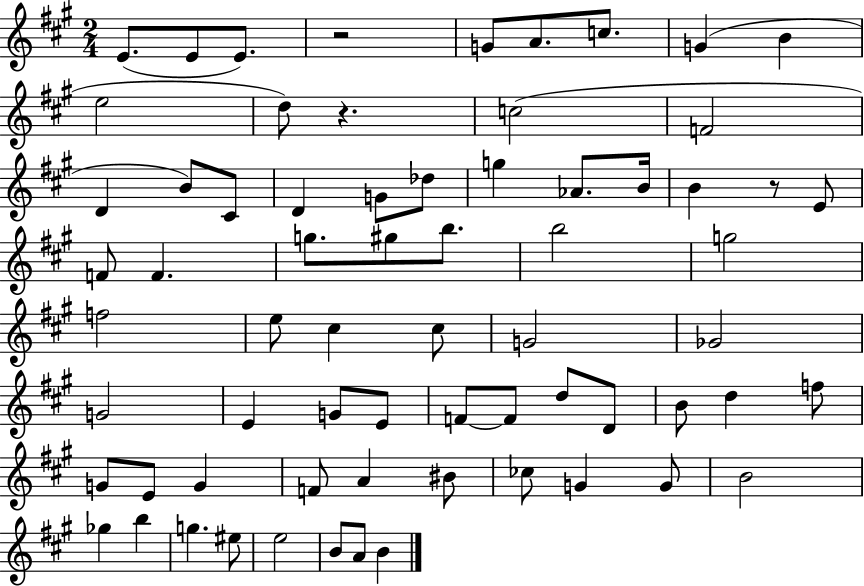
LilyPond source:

{
  \clef treble
  \numericTimeSignature
  \time 2/4
  \key a \major
  e'8.( e'8 e'8.) | r2 | g'8 a'8. c''8. | g'4( b'4 | \break e''2 | d''8) r4. | c''2( | f'2 | \break d'4 b'8) cis'8 | d'4 g'8 des''8 | g''4 aes'8. b'16 | b'4 r8 e'8 | \break f'8 f'4. | g''8. gis''8 b''8. | b''2 | g''2 | \break f''2 | e''8 cis''4 cis''8 | g'2 | ges'2 | \break g'2 | e'4 g'8 e'8 | f'8~ f'8 d''8 d'8 | b'8 d''4 f''8 | \break g'8 e'8 g'4 | f'8 a'4 bis'8 | ces''8 g'4 g'8 | b'2 | \break ges''4 b''4 | g''4. eis''8 | e''2 | b'8 a'8 b'4 | \break \bar "|."
}